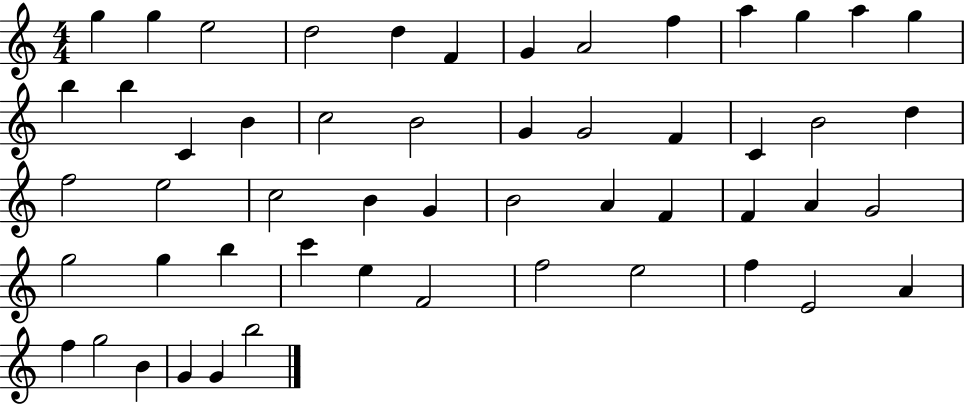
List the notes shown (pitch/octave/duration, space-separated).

G5/q G5/q E5/h D5/h D5/q F4/q G4/q A4/h F5/q A5/q G5/q A5/q G5/q B5/q B5/q C4/q B4/q C5/h B4/h G4/q G4/h F4/q C4/q B4/h D5/q F5/h E5/h C5/h B4/q G4/q B4/h A4/q F4/q F4/q A4/q G4/h G5/h G5/q B5/q C6/q E5/q F4/h F5/h E5/h F5/q E4/h A4/q F5/q G5/h B4/q G4/q G4/q B5/h